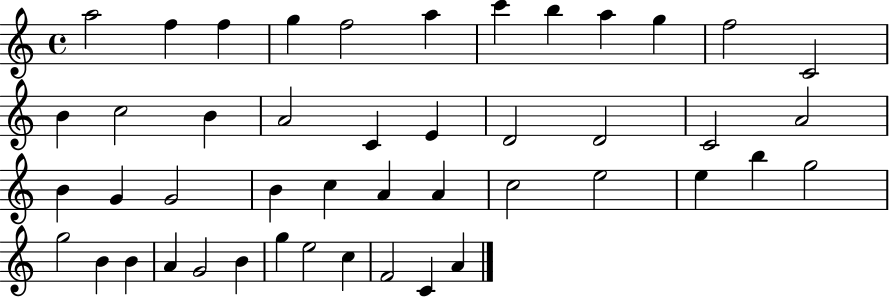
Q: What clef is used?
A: treble